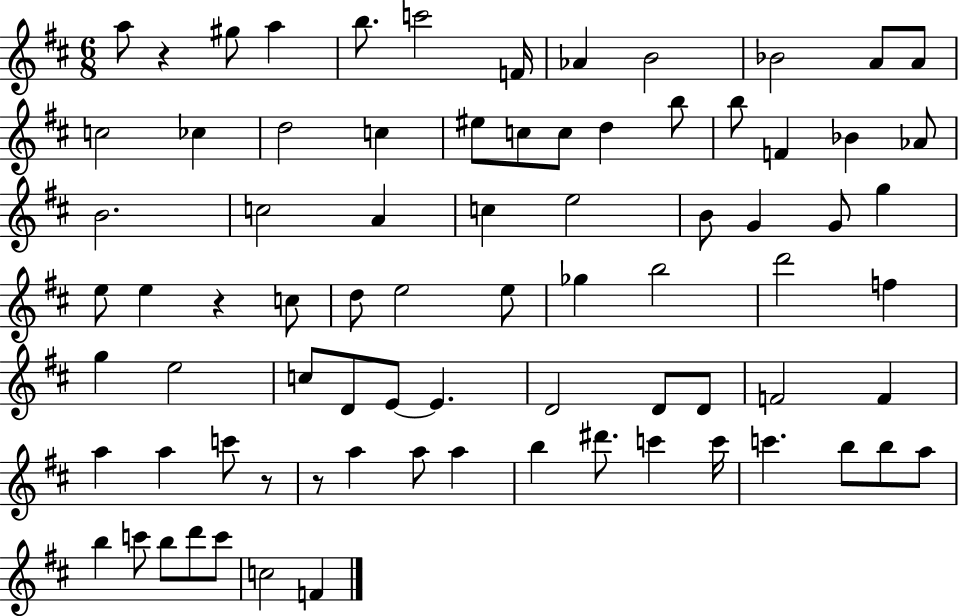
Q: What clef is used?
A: treble